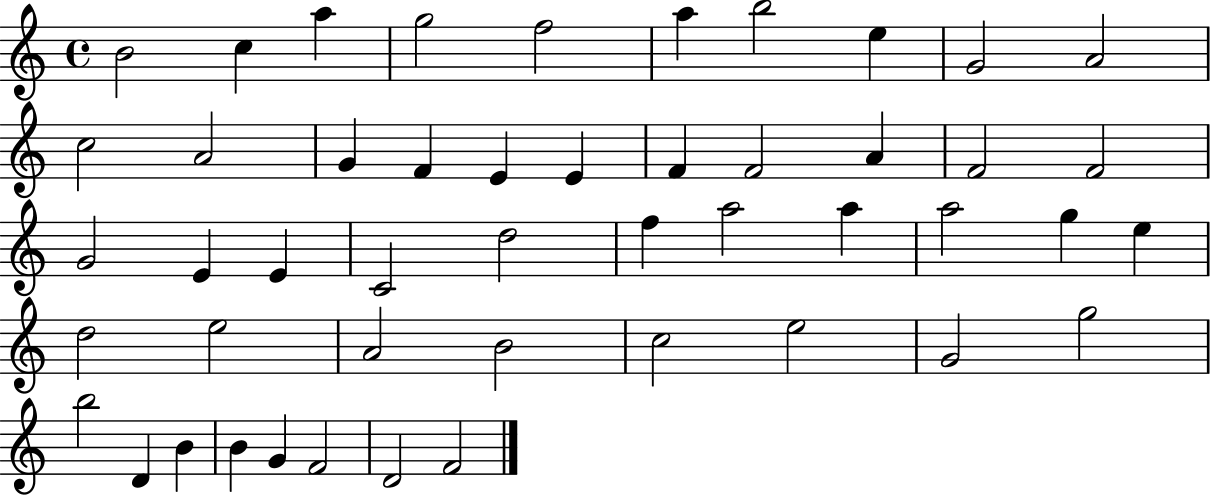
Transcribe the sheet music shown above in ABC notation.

X:1
T:
M:C
L:1/8
K:C
B4 c2 a2 | g4 f4 | a2 b4 e2 | G4 A4 |
c4 A4 | G2 F2 E2 E2 | F2 F4 A2 | F4 F4 |
G4 E2 E2 | C4 d4 | f2 a4 a2 | a4 g2 e2 |
d4 e4 | A4 B4 | c4 e4 | G4 g4 |
b4 D2 B2 | B2 G2 F4 | D4 F4 |]